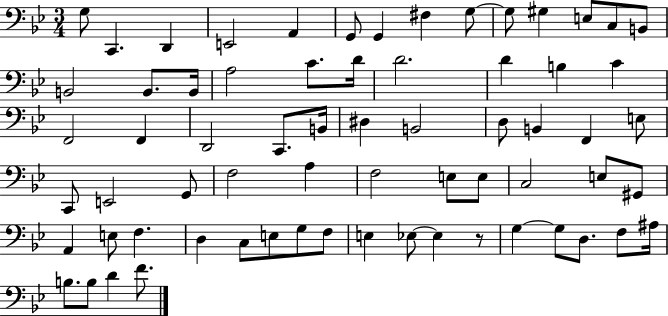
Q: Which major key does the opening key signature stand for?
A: Bb major